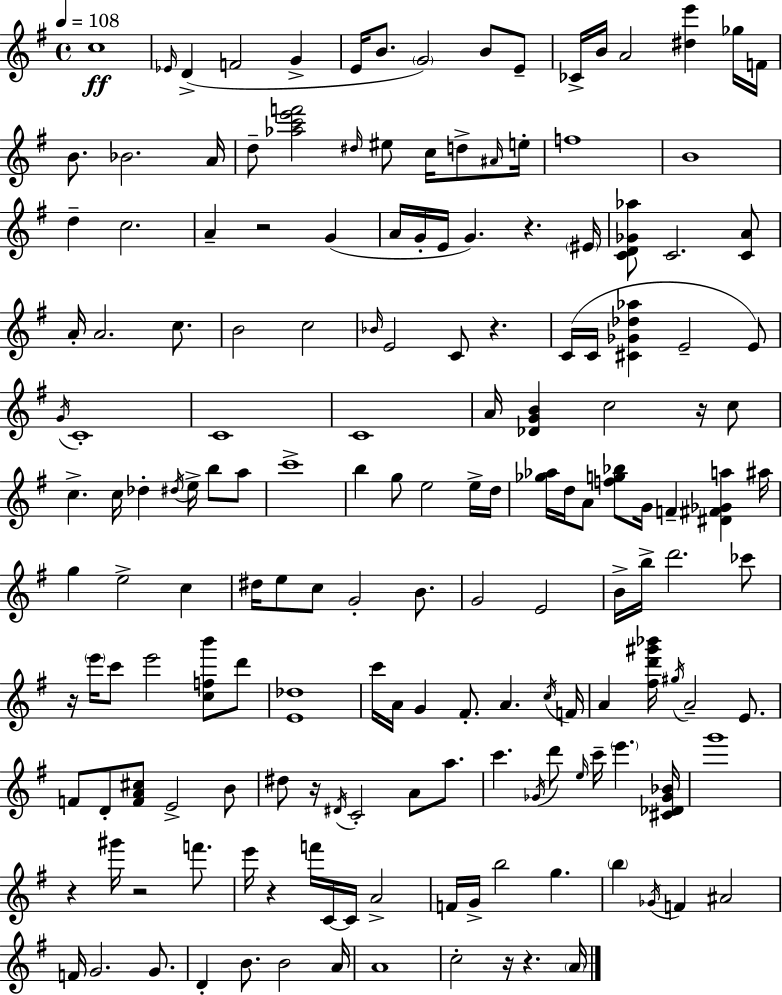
{
  \clef treble
  \time 4/4
  \defaultTimeSignature
  \key g \major
  \tempo 4 = 108
  c''1\ff | \grace { ees'16 } d'4->( f'2 g'4-> | e'16 b'8. \parenthesize g'2) b'8 e'8-- | ces'16-> b'16 a'2 <dis'' e'''>4 ges''16 f'16 | \break b'8. bes'2. a'16 | d''8-- <aes'' c''' e''' f'''>2 \grace { dis''16 } eis''8 c''16 d''8-> \grace { ais'16 } e''16-. | f''1 | b'1 | \break d''4-- c''2. | a'4-- r2 g'4( | a'16 g'16-. e'16 g'4.) r4. \parenthesize eis'16 | <c' d' ges' aes''>8 c'2. <c' a'>8 | \break a'16-. a'2. c''8. | b'2 c''2 | \grace { bes'16 } e'2 c'8 r4. | c'16( c'16 <cis' ges' des'' aes''>4 e'2-- e'8) | \break \acciaccatura { g'16 } c'1-. | c'1 | c'1 | a'16 <des' g' b'>4 c''2 r16 c''8 | \break c''4.-> c''16 des''4-. \acciaccatura { dis''16 } e''16-> b''8 a''8 | c'''1-> | b''4 g''8 e''2 e''16-> d''16 | <ges'' aes''>16 d''16 a'8 <f'' g'' bes''>8 g'16 f'4-- <dis' fis' ges' a''>4 ais''16 | \break g''4 e''2-> c''4 | dis''16 e''8 c''8 g'2-. b'8. | g'2 e'2 | b'16-> b''16-> d'''2. ces'''8 | \break r16 \parenthesize e'''16 c'''8 e'''2 <c'' f'' b'''>8 d'''8 | <e' des''>1 | c'''16 a'16 g'4 fis'8.-. a'4. \acciaccatura { c''16 } f'16 | a'4 <fis'' d''' gis''' bes'''>16 \acciaccatura { gis''16 } a'2-- e'8. | \break f'8 d'8-. <f' a' cis''>8 e'2-> b'8 | dis''8 r16 \acciaccatura { dis'16 } c'2-. a'8 a''8. | c'''4. \acciaccatura { ges'16 } d'''8 \grace { e''16 } c'''16-- \parenthesize e'''4. <cis' des' ges' bes'>16 | g'''1 | \break r4 gis'''16 r2 f'''8. | e'''16 r4 f'''16 c'16~ c'16 a'2-> | f'16 g'16-> b''2 g''4. | \parenthesize b''4 \acciaccatura { ges'16 } f'4 ais'2 | \break f'16 g'2. g'8. | d'4-. b'8. b'2 a'16 | a'1 | c''2-. r16 r4. \parenthesize a'16 | \break \bar "|."
}